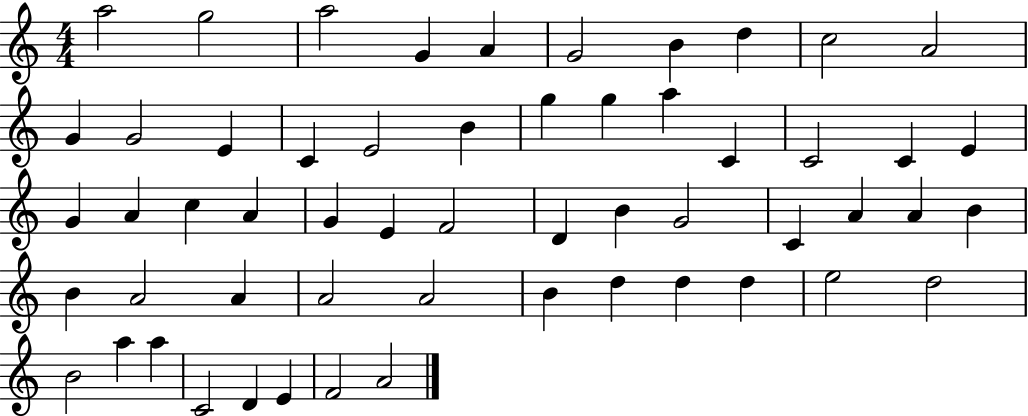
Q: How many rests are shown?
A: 0